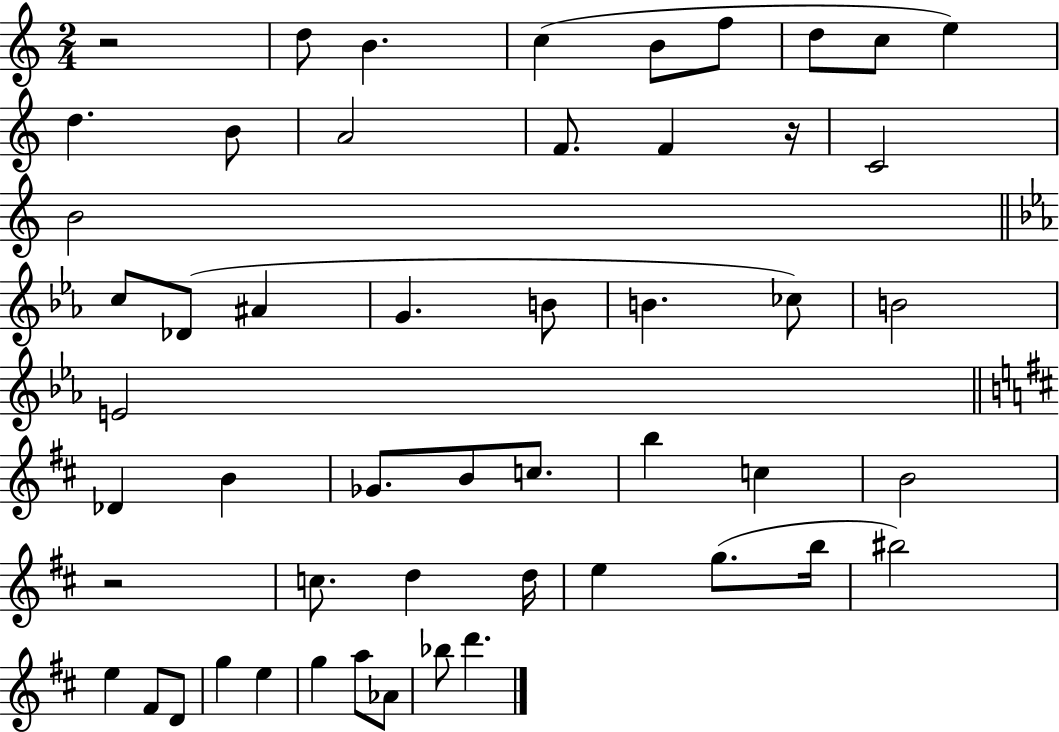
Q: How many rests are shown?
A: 3